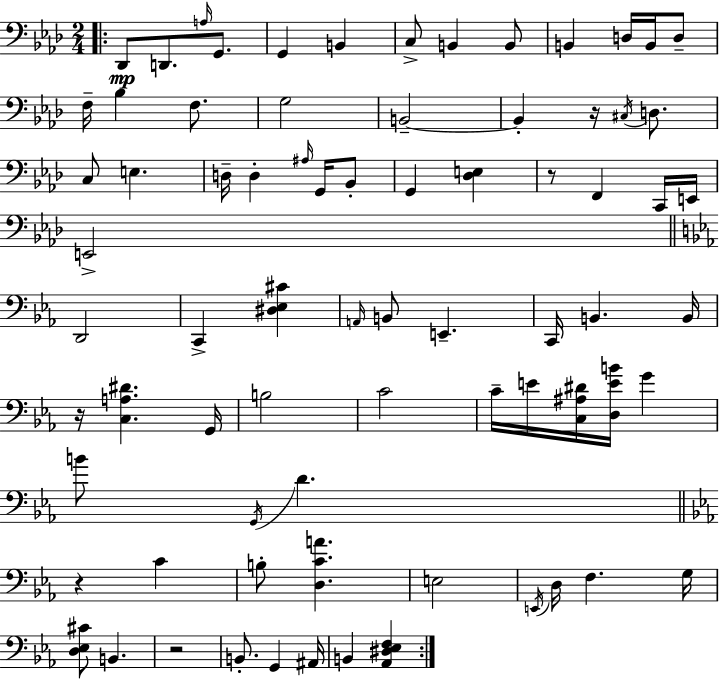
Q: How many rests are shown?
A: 5